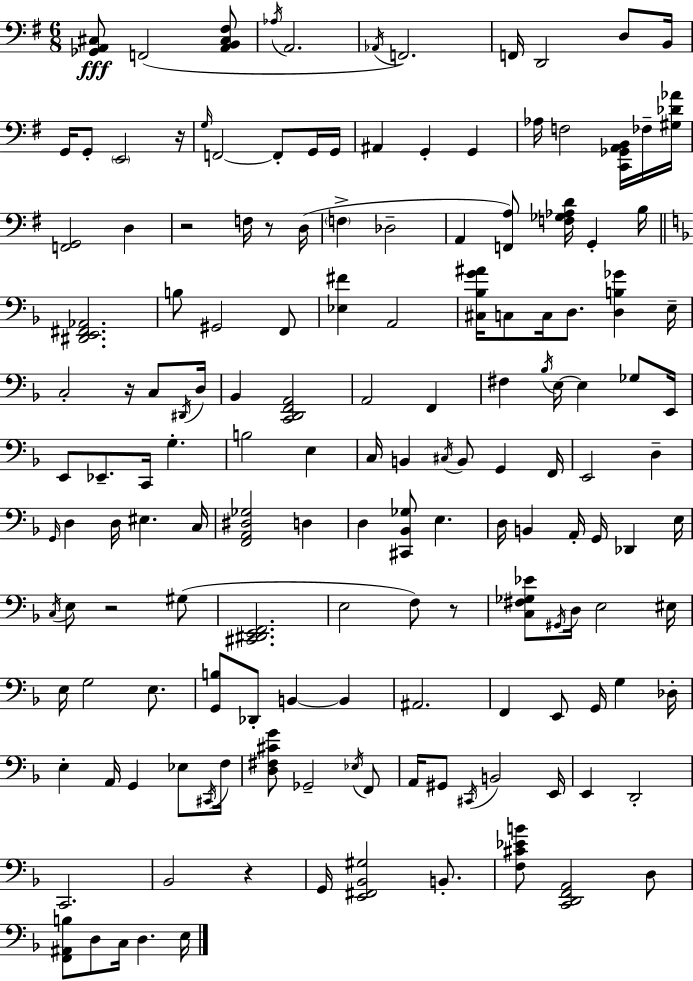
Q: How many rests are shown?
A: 7